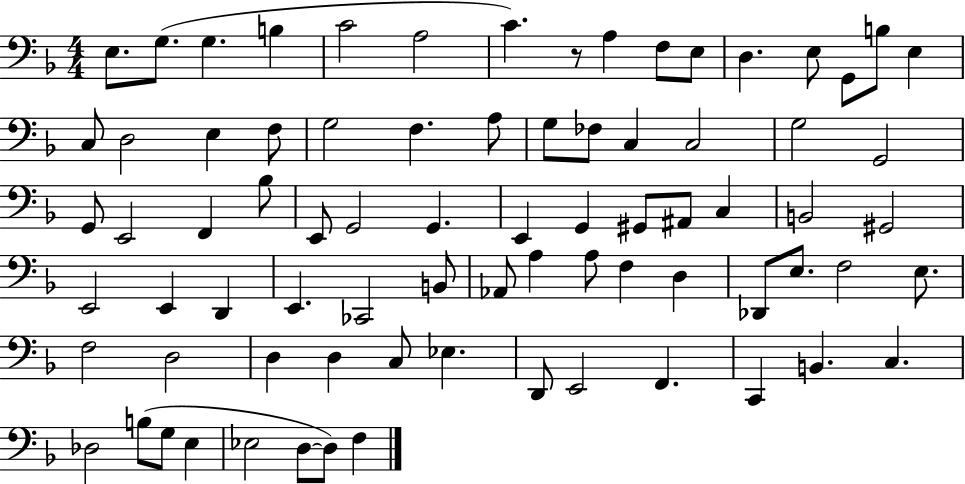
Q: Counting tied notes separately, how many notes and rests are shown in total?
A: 78